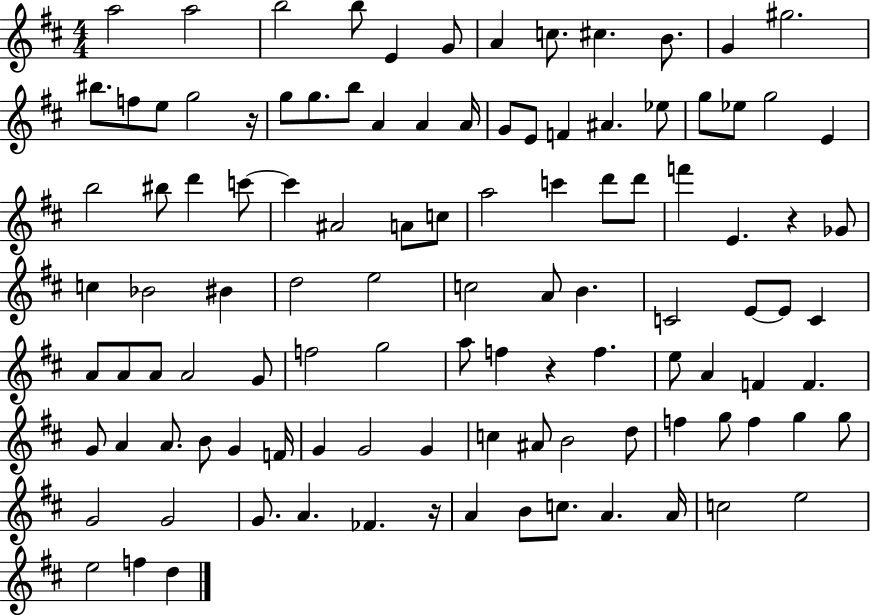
{
  \clef treble
  \numericTimeSignature
  \time 4/4
  \key d \major
  a''2 a''2 | b''2 b''8 e'4 g'8 | a'4 c''8. cis''4. b'8. | g'4 gis''2. | \break bis''8. f''8 e''8 g''2 r16 | g''8 g''8. b''8 a'4 a'4 a'16 | g'8 e'8 f'4 ais'4. ees''8 | g''8 ees''8 g''2 e'4 | \break b''2 bis''8 d'''4 c'''8~ | c'''4 ais'2 a'8 c''8 | a''2 c'''4 d'''8 d'''8 | f'''4 e'4. r4 ges'8 | \break c''4 bes'2 bis'4 | d''2 e''2 | c''2 a'8 b'4. | c'2 e'8~ e'8 c'4 | \break a'8 a'8 a'8 a'2 g'8 | f''2 g''2 | a''8 f''4 r4 f''4. | e''8 a'4 f'4 f'4. | \break g'8 a'4 a'8. b'8 g'4 f'16 | g'4 g'2 g'4 | c''4 ais'8 b'2 d''8 | f''4 g''8 f''4 g''4 g''8 | \break g'2 g'2 | g'8. a'4. fes'4. r16 | a'4 b'8 c''8. a'4. a'16 | c''2 e''2 | \break e''2 f''4 d''4 | \bar "|."
}